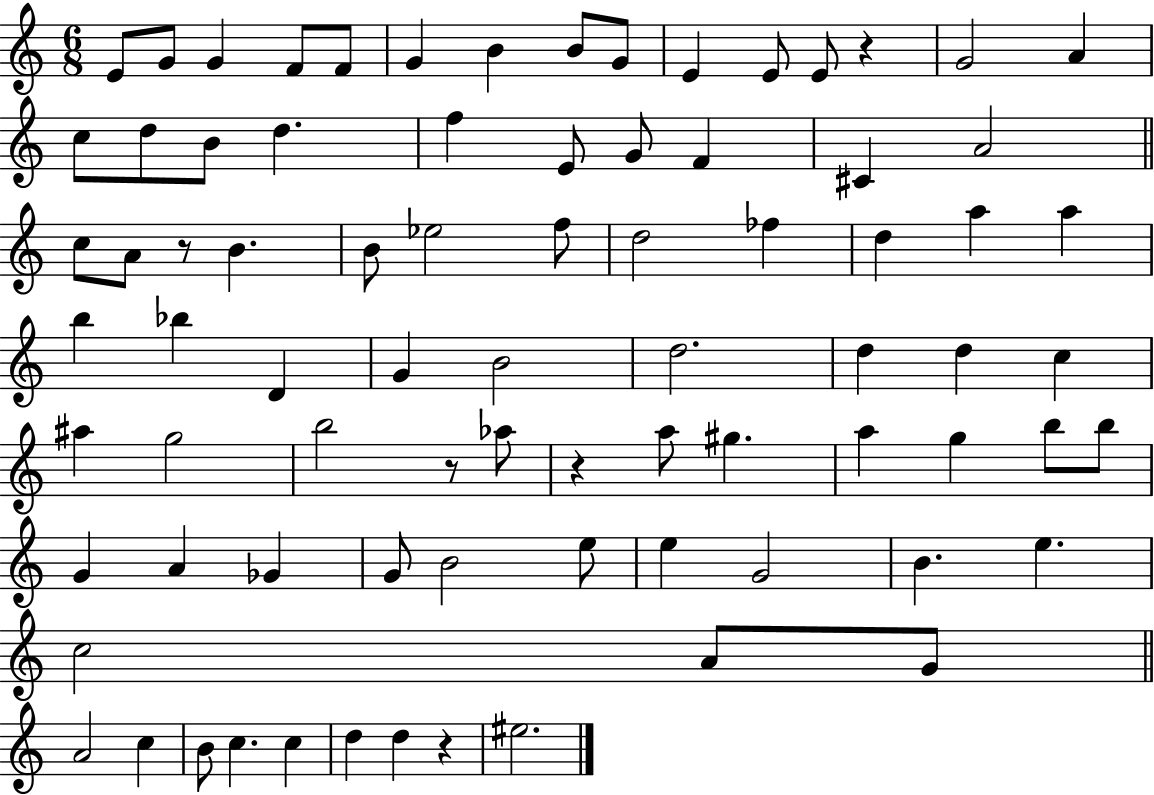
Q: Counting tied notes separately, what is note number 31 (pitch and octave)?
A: D5